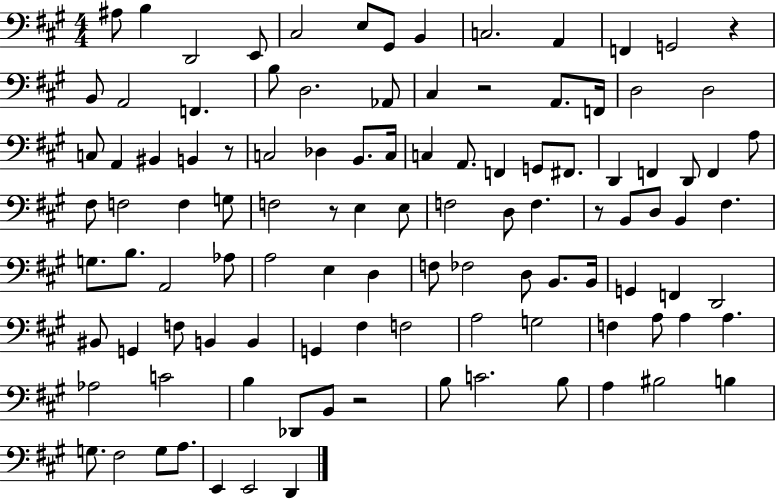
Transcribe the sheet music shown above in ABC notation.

X:1
T:
M:4/4
L:1/8
K:A clef=bass
^A, B,2 D,,4 E,, | C,4 E, G,, B,,2 | =C,6 A,,2 | =F,,2 =G,,4 z2 |
B,, A,,4 =F,,3 | B, D,6 _A,, | C,2 z4 A,,3/2 =F,,/2 | D,4 D,4 |
=C, A,,2 ^B,,2 =B,,2 z | =C,4 _D,2 B,,3/2 =C,/2 | =C,2 A,,3/2 =F,,2 =G,, ^F,,3/2 | D,,2 =F,,2 D,, =F,,2 A, |
F, =F,4 =F,2 =G, | =F,4 z E,2 E, | =F,4 D, =F,3 | z B,, D, B,,2 F,3 |
=G,3/2 B,3/2 A,,4 _A, | A,4 E,2 D,2 | =F, _F,4 D, B,,3/2 B,,/2 | =G,,2 =F,,2 D,,4 |
^B,, =G,,2 =F, =B,,2 =B,,2 | =G,,2 F,2 =F,4 | A,4 =G,4 | =F,2 A, A,2 A,3 |
_A,4 =C4 | B,2 _D,, B,, z4 | B, =C6 B, | A,2 ^B,4 =B,2 |
=G,3/2 F,4 =G, A,3/2 | E,,2 E,,4 D,,2 |]